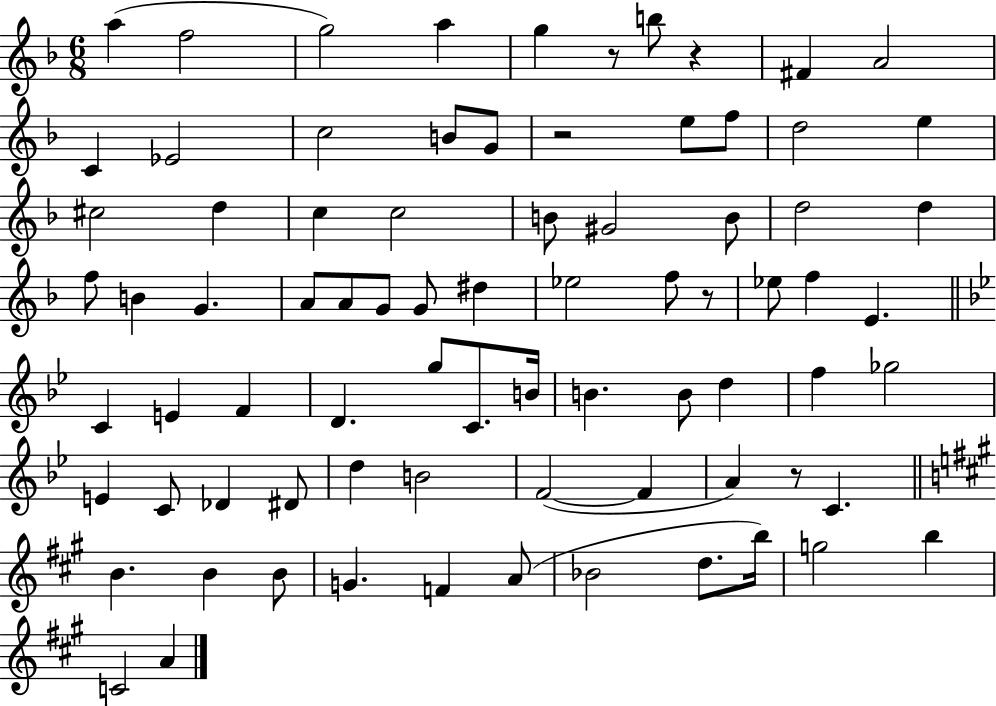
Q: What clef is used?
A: treble